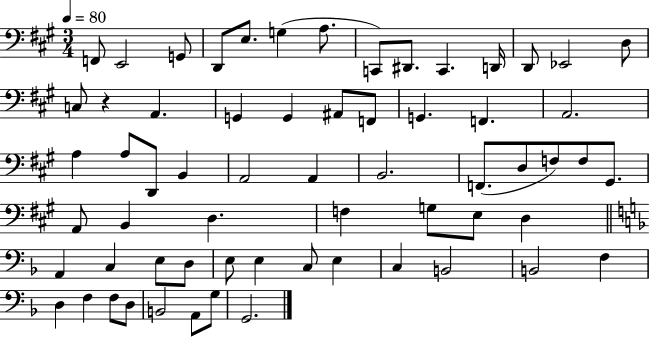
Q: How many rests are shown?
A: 1